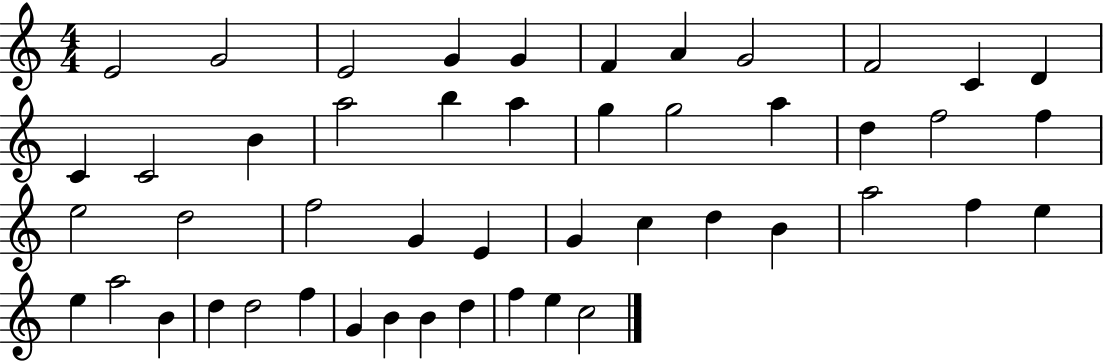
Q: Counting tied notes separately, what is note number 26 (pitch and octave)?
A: F5